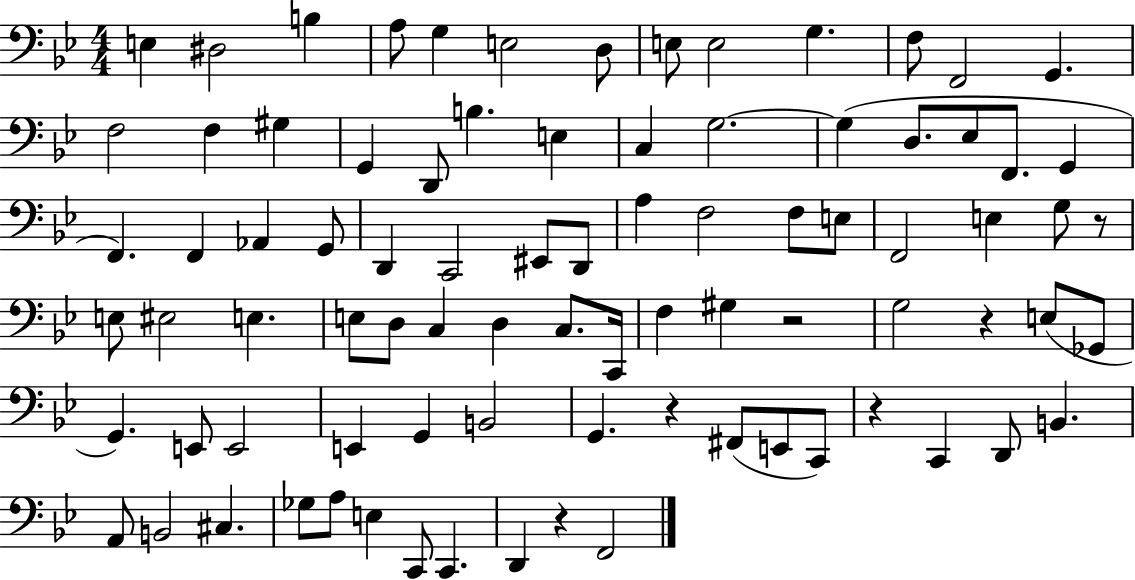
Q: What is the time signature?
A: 4/4